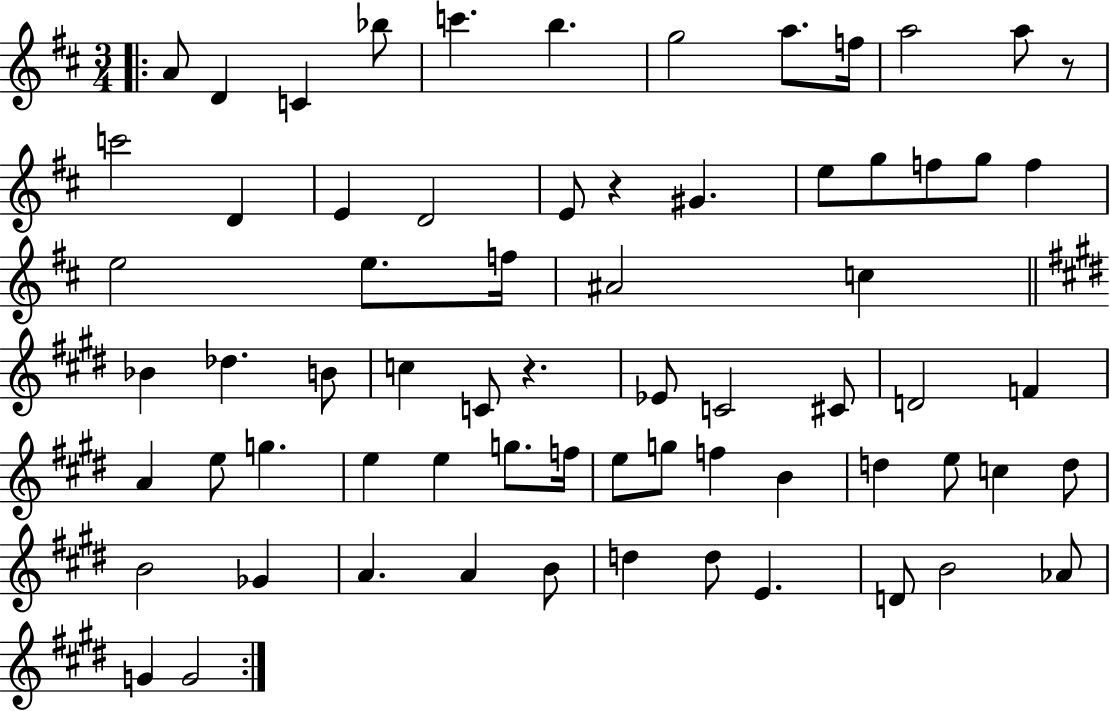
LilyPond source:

{
  \clef treble
  \numericTimeSignature
  \time 3/4
  \key d \major
  \repeat volta 2 { \bar ".|:" a'8 d'4 c'4 bes''8 | c'''4. b''4. | g''2 a''8. f''16 | a''2 a''8 r8 | \break c'''2 d'4 | e'4 d'2 | e'8 r4 gis'4. | e''8 g''8 f''8 g''8 f''4 | \break e''2 e''8. f''16 | ais'2 c''4 | \bar "||" \break \key e \major bes'4 des''4. b'8 | c''4 c'8 r4. | ees'8 c'2 cis'8 | d'2 f'4 | \break a'4 e''8 g''4. | e''4 e''4 g''8. f''16 | e''8 g''8 f''4 b'4 | d''4 e''8 c''4 d''8 | \break b'2 ges'4 | a'4. a'4 b'8 | d''4 d''8 e'4. | d'8 b'2 aes'8 | \break g'4 g'2 | }
}